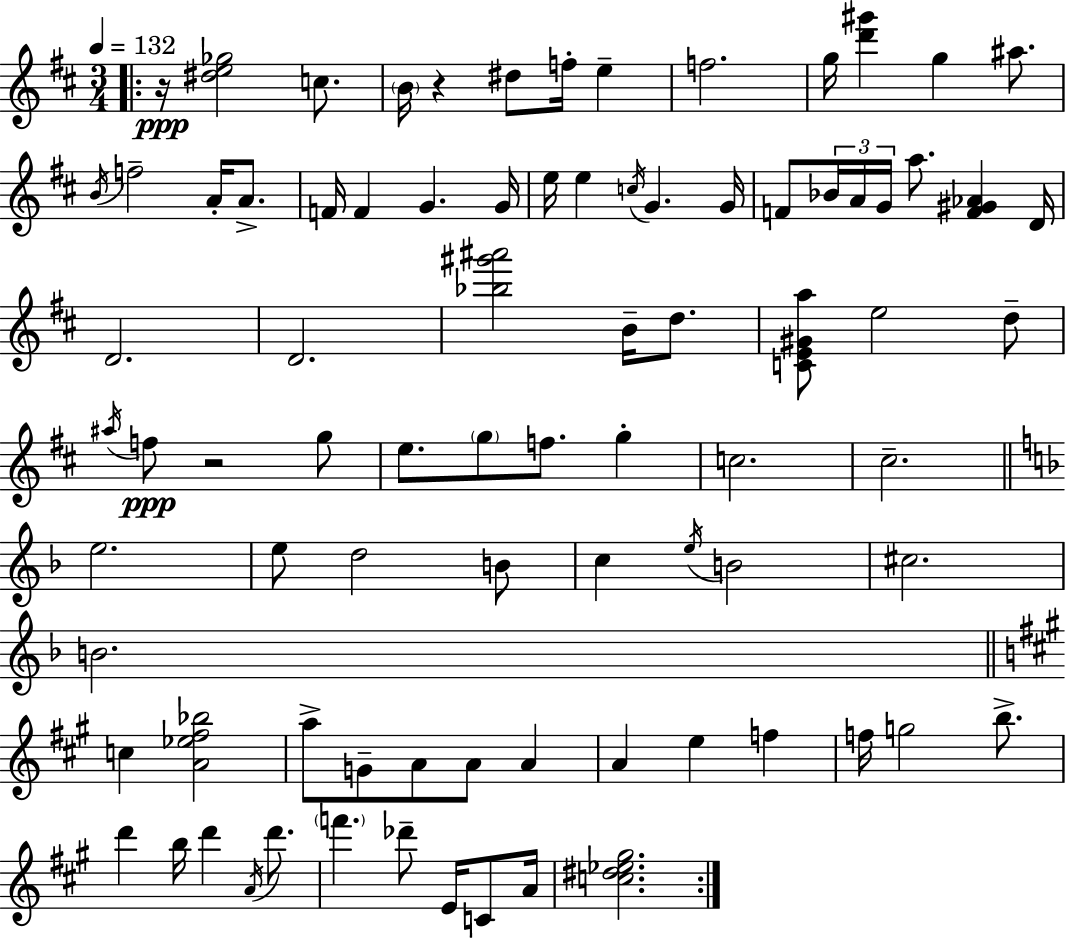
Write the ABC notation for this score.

X:1
T:
M:3/4
L:1/8
Q:1/4=132
K:D
|: !ppp!z/2 [^de_g]4 =c3/2 | B/2 z2 ^d .=f/2 !tenuto!e2 | =f6 | g/2 [d'^g']2 =g2 ^a3/2 |
{/B/2} !tenuto!=f4 .A/2 !accent!A3/2 | =F/2 =F2 G3 G/2 | e/2 e2 {/=c/2} G3 G/2 | =F (3_B/2 A/2 G/2 a3/2 [=F^G_A]2 D/2 |
D6 | D6 | [_b^g'^a']4 !tenuto!=B/2 d3/2 | [=CE^Ga] e4 !tenuto!d |
{/^a/2} !ppp!=f z4 g | e3/2 g =f3/2 .g2 | =c6 | !tenuto!c6 ||
K:Dm
e6 | e d4 =B | c2 {/e/2} =B4 | ^c6 |
=B6 ||
K:A
=c2 [A_ef_b]4 | !accent!a !tenuto!=G A A A2 | A2 e2 =f2 | =f/2 =g4 !accent!b3/2 |
d'2 b/2 d'2 {/A/2} d'3/2 | =f'3 !tenuto!_d' E/2 =C A/2 | [=c^d_eg]6 :|